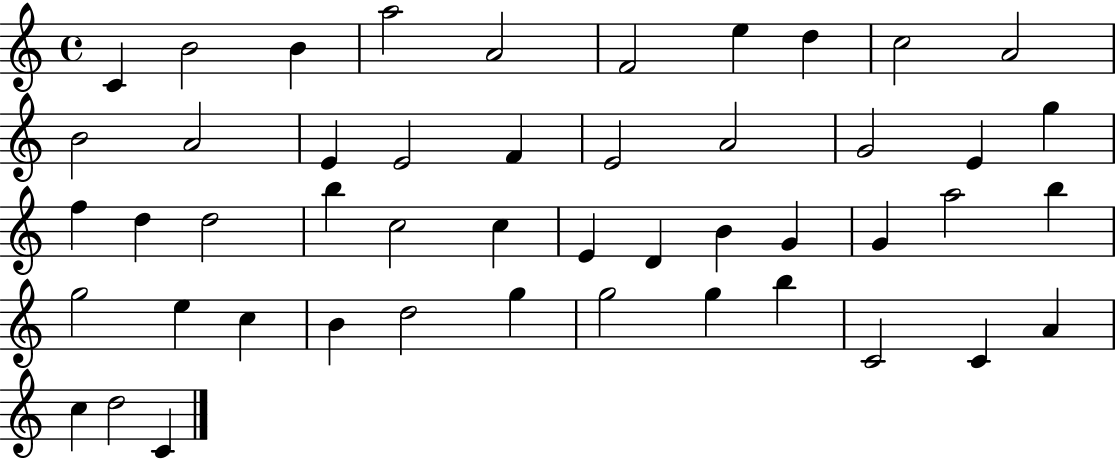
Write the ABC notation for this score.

X:1
T:
M:C
L:1/8
K:C
C2 B4 B2 | a4 A4 | F4 e2 d2 | c4 A4 |
B4 A4 | E2 E4 F2 | E4 A4 | G4 E2 g2 |
f2 d2 d4 | b2 c4 c2 | E2 D2 B2 G2 | G2 a4 b2 |
g4 e2 c2 | B2 d4 g2 | g4 g2 b2 | C4 C2 A2 |
c2 d4 C2 |]